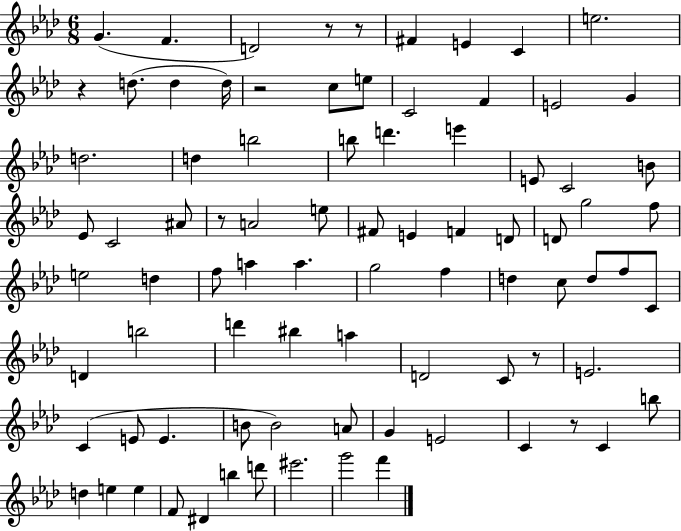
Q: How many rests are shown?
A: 7